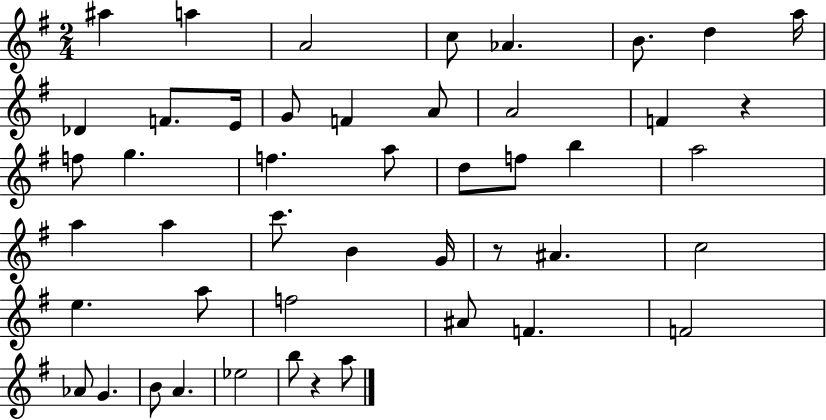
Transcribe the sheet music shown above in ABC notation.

X:1
T:
M:2/4
L:1/8
K:G
^a2 =a2 | A4 | c _A3 | B3/2 d2 a/2 |
_D2 =F3/2 E/2 | G =F2 A | A4 | =F2 z2 |
=f g3 | =f3 a | d =f b2 | a4 |
a2 a2 | c'3/2 B2 G/2 | z ^A3 | c4 |
e3 a | =f4 | ^A =F3 | =F4 |
_A G3 | B A3 | _e4 | b z2 a |]